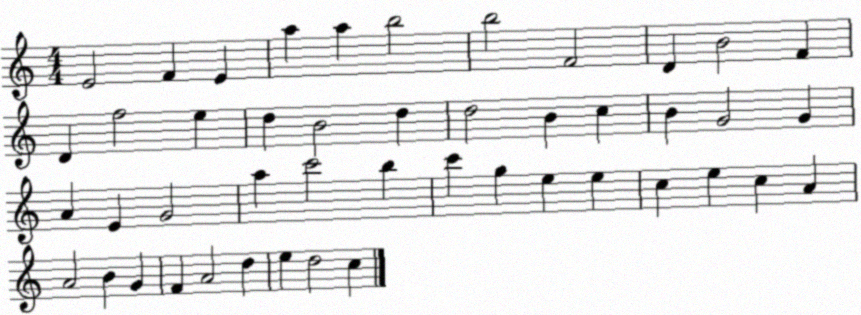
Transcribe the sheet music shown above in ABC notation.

X:1
T:
M:4/4
L:1/8
K:C
E4 F2 E2 | a2 a2 b4 | b4 F4 | D2 B4 F2 |
D2 f4 e2 | d2 B4 d2 | d4 B2 c2 | B2 G4 G2 |
A2 E2 G4 | a2 c'4 b2 | c'2 g2 e2 e2 | c2 e2 c2 A2 |
A4 B2 G2 | F2 A4 d2 | e2 d4 c2 |]